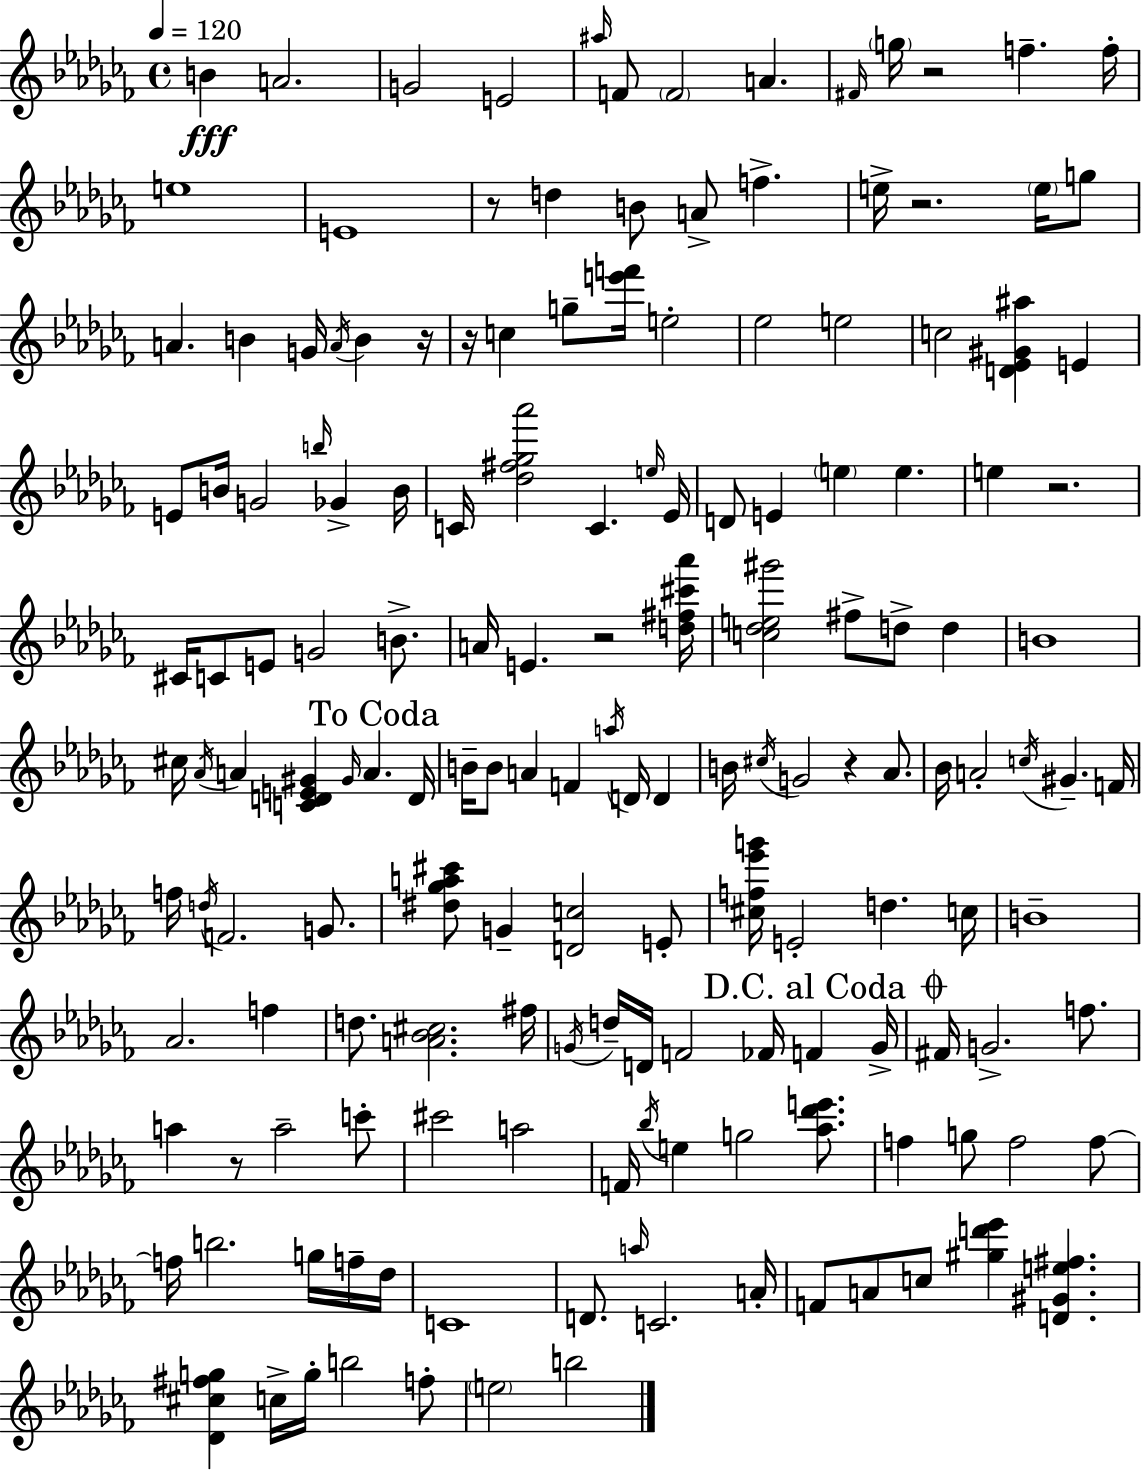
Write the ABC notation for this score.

X:1
T:
M:C
L:1/8
Q:1/4=120
K:Abm
!fff!=B2 =A6 | =G4 =E4 | {^a/2} =F =F4 =A3 | {^F/2} =g/2 z4 !tenuto!=f3 .=f/2 |
=e8 | =E8 | z =d2 =B !accent!=A !accent!=f3 | !accent!=e/2 z6 =e/2 =g |
=A3 =B2 =G/2 {/=A/2} =B2 z/2 | z/2 =c2 !tenuto!=g [=e'=f']/2 .=e4 | e4 =e4 | =c4 [=DE^G^a]2 =E2 |
=E =B/2 =G4 {=b/2} !accent!_G2 =B/2 | =C/2 [d^fga']4 =C3 {=e/2} _E/2 | =D =E2 =e2 =e3 | =e2 z6 |
^C/2 =C =E =G4 !accent!=B3/2 | =A/2 =E3 z4 [=d^f^c'_a']/2 | [=cd=e^g']4 !accent!^f !accent!=d =d2 | =B8 |
^c/2 {/A/2} =A2 [=C=D=E^G]2 {^G/2} =A3 =D/2 "^To Coda"| !tenuto!=B/2 =B =A2 =F2 {/=a/2} =D/2 =D2 | =B/2 {/^c/2} =G4 z2 A3/2 | B/2 .=A4 {/=c/2} !tenuto!^G3 =F/2 |
=f/2 {/=d/2} =F6 =G3/2 | [^dg=a^c'] !tenuto!=G2 [=D=c]4 .=E | [^c=fe'=g']/2 .=E4 =d3 =c/2 | !tenuto!=B8 |
A6 =f2 | =d3/2 [=AB^c]6 ^f/2 | {/=G/2} !tenuto!=d/2 =D/2 =F4 _F/2 =F2 !accent!=G/2 "^D.C. al Coda"| !coda!^F/2 !accent!=G6 =f3/2 |
=a2 z !tenuto!=a4 .=c' | ^c'4 =a4 | =F/2 {/b/2} =e2 =g4 [ad'=e']3/2 | =f2 =g =f4 =f- |
=f/2 =b6 =g/2 !tenuto!=f/2 d/2 | =C8 | =D3/2 {=a/2} =C6 .=A/2 | =F =A =c [^g=d'e']2 [=D^G=e^f]3 |
[D^c^f=g]2 !accent!=c/2 .=g/2 =b4 .=f | =e4 =b4 |]